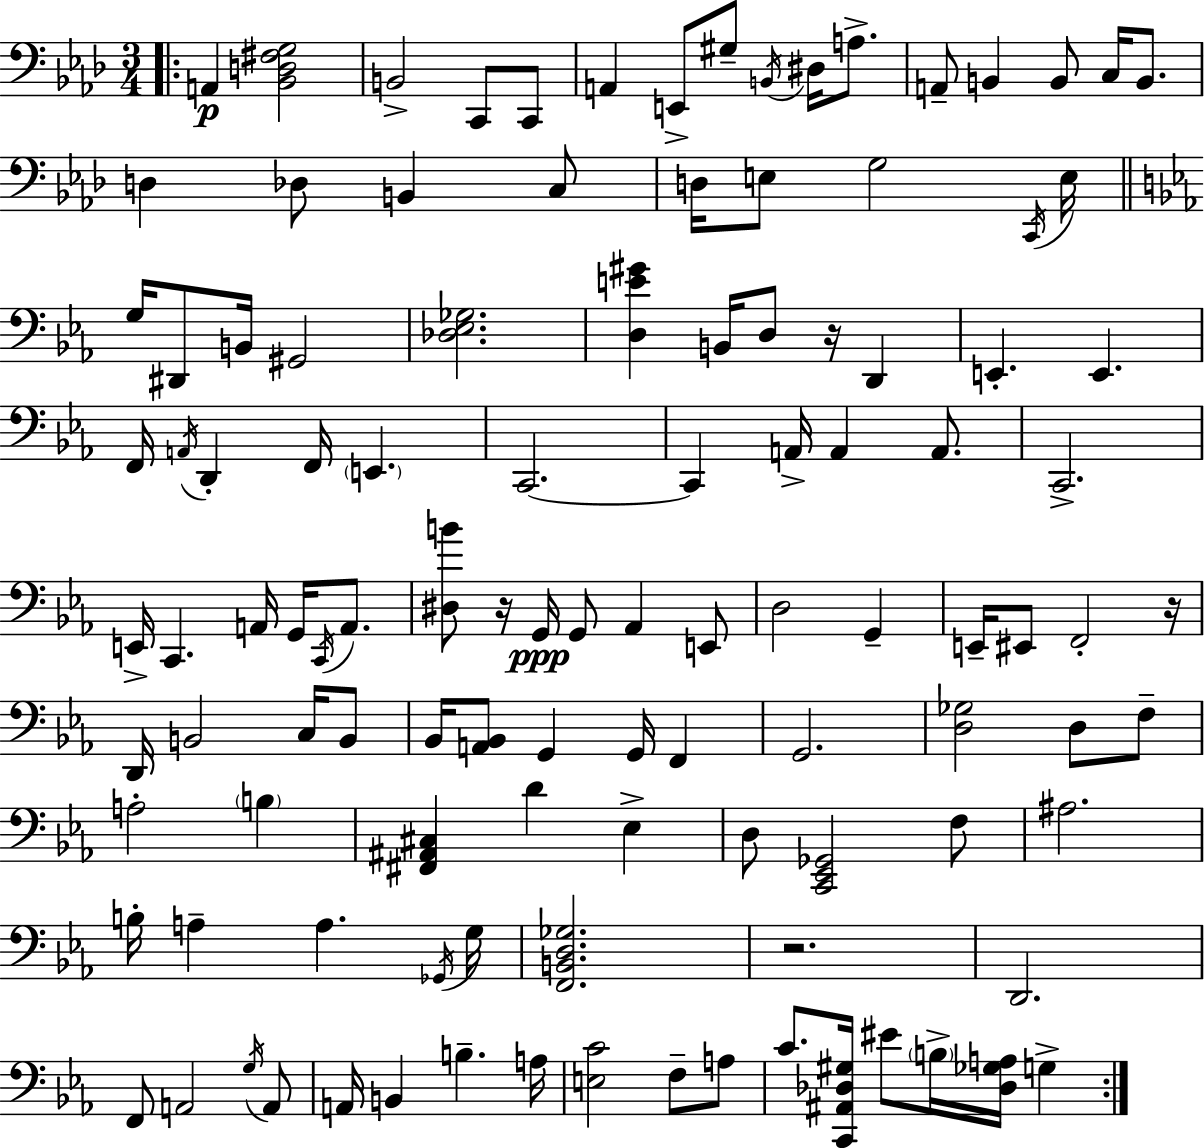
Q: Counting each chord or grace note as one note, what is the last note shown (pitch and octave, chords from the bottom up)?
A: G3